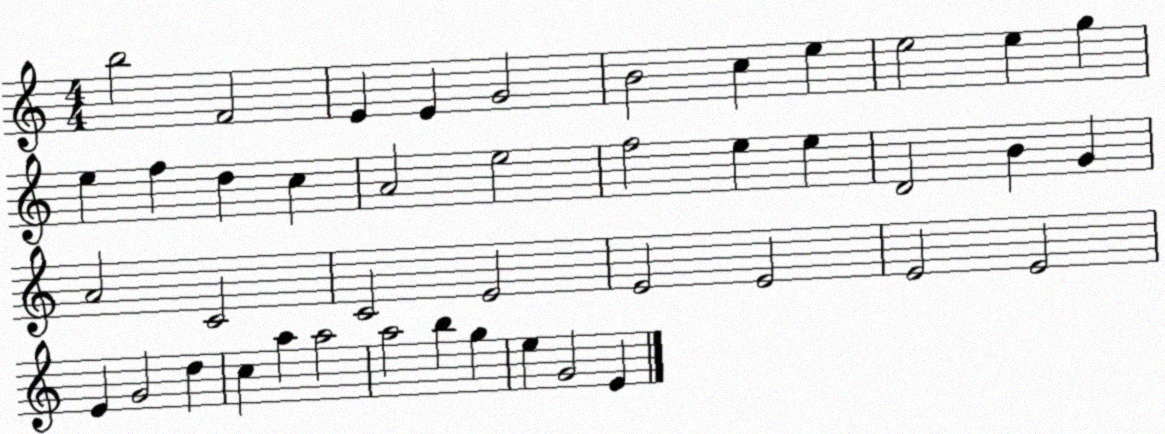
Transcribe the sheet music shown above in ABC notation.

X:1
T:
M:4/4
L:1/8
K:C
b4 F4 | E2 E2 G4 | B4 c2 e2 | e4 e2 g2 |
e2 f2 d2 c2 | A4 e4 | f4 e2 e2 | D4 B2 G2 |
A4 C4 | C4 E4 | E4 E4 | E4 E4 |
E2 G4 d2 | c2 a2 a4 | a4 b2 g2 | e2 G4 E2 |]